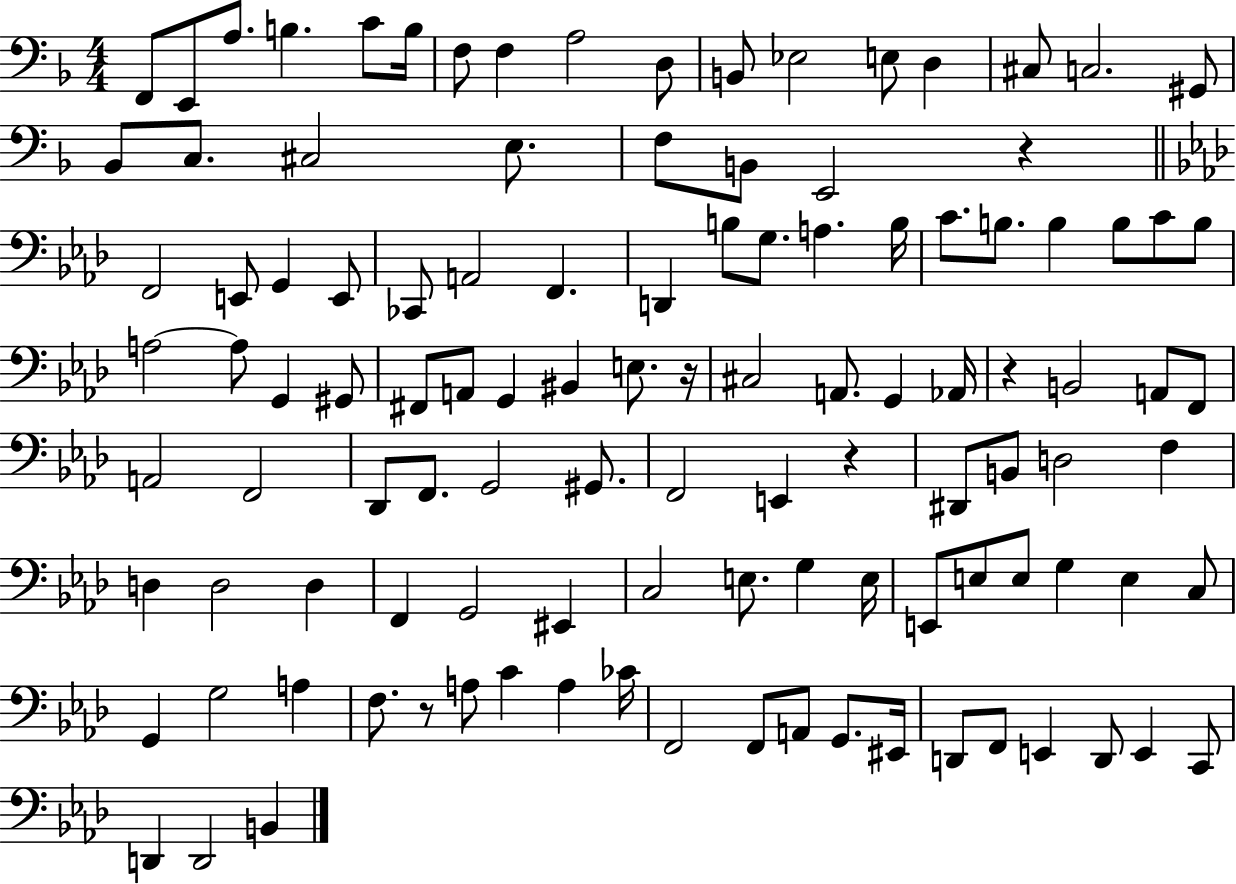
F2/e E2/e A3/e. B3/q. C4/e B3/s F3/e F3/q A3/h D3/e B2/e Eb3/h E3/e D3/q C#3/e C3/h. G#2/e Bb2/e C3/e. C#3/h E3/e. F3/e B2/e E2/h R/q F2/h E2/e G2/q E2/e Cb2/e A2/h F2/q. D2/q B3/e G3/e. A3/q. B3/s C4/e. B3/e. B3/q B3/e C4/e B3/e A3/h A3/e G2/q G#2/e F#2/e A2/e G2/q B#2/q E3/e. R/s C#3/h A2/e. G2/q Ab2/s R/q B2/h A2/e F2/e A2/h F2/h Db2/e F2/e. G2/h G#2/e. F2/h E2/q R/q D#2/e B2/e D3/h F3/q D3/q D3/h D3/q F2/q G2/h E#2/q C3/h E3/e. G3/q E3/s E2/e E3/e E3/e G3/q E3/q C3/e G2/q G3/h A3/q F3/e. R/e A3/e C4/q A3/q Cb4/s F2/h F2/e A2/e G2/e. E#2/s D2/e F2/e E2/q D2/e E2/q C2/e D2/q D2/h B2/q